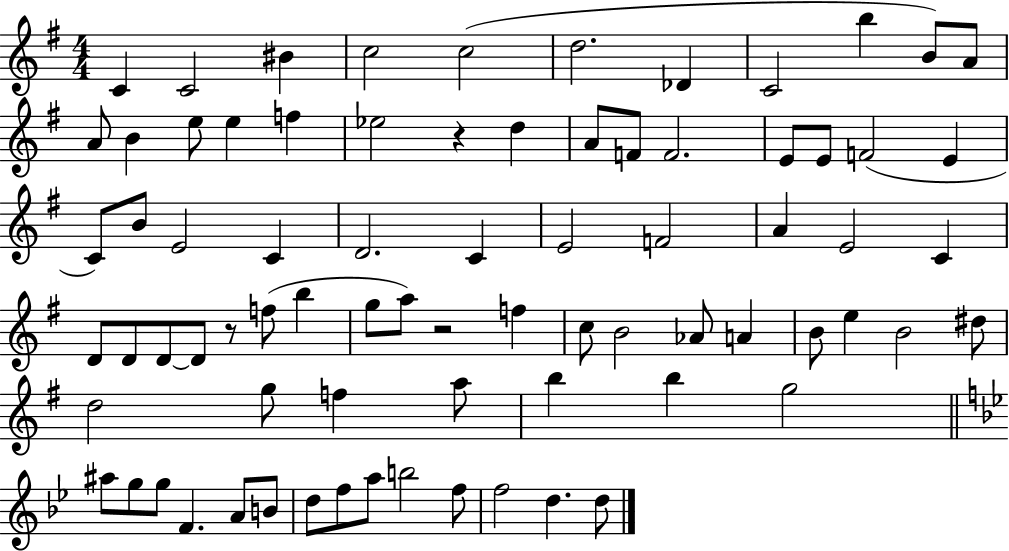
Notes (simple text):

C4/q C4/h B#4/q C5/h C5/h D5/h. Db4/q C4/h B5/q B4/e A4/e A4/e B4/q E5/e E5/q F5/q Eb5/h R/q D5/q A4/e F4/e F4/h. E4/e E4/e F4/h E4/q C4/e B4/e E4/h C4/q D4/h. C4/q E4/h F4/h A4/q E4/h C4/q D4/e D4/e D4/e D4/e R/e F5/e B5/q G5/e A5/e R/h F5/q C5/e B4/h Ab4/e A4/q B4/e E5/q B4/h D#5/e D5/h G5/e F5/q A5/e B5/q B5/q G5/h A#5/e G5/e G5/e F4/q. A4/e B4/e D5/e F5/e A5/e B5/h F5/e F5/h D5/q. D5/e